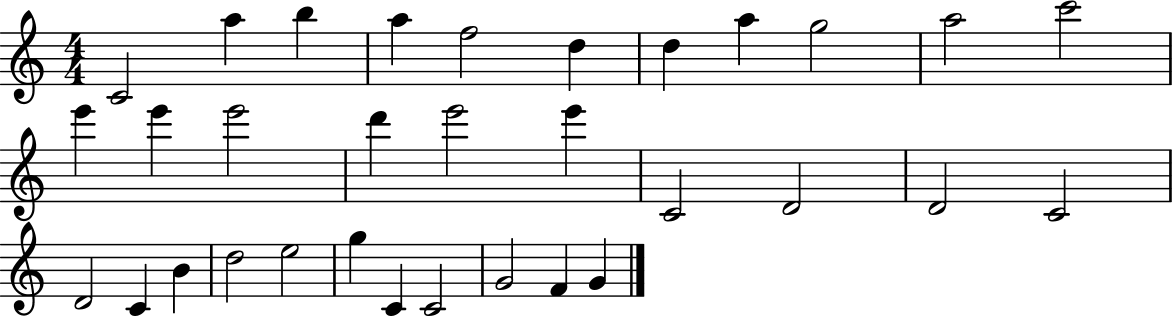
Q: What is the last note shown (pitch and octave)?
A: G4